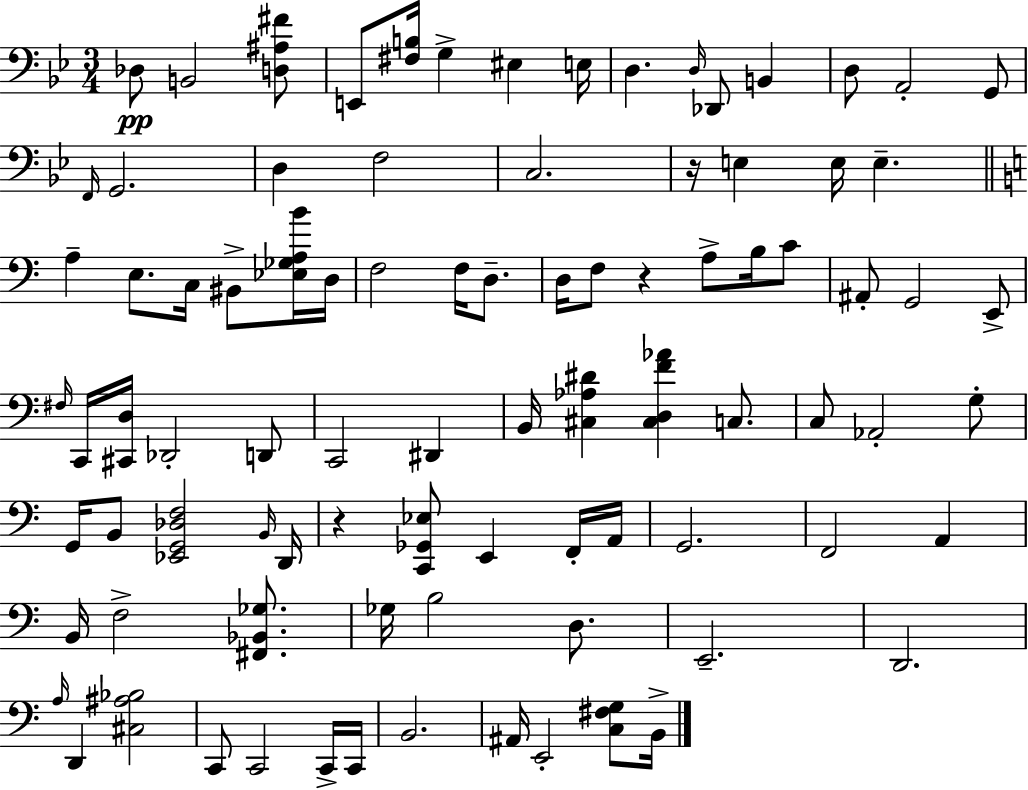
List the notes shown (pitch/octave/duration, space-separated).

Db3/e B2/h [D3,A#3,F#4]/e E2/e [F#3,B3]/s G3/q E#3/q E3/s D3/q. {D3/s} Db2/e B2/q D3/e A2/h G2/e {F2/s} G2/h. D3/q F3/h C3/h. R/s E3/q E3/s E3/q. A3/q E3/e. C3/s B#2/e [Eb3,Gb3,A3,B4]/s D3/s F3/h F3/s D3/e. D3/s F3/e R/q A3/e B3/s C4/e A#2/e G2/h E2/e {F#3/s} C2/s [C#2,D3]/s Db2/h D2/e C2/h D#2/q B2/s [C#3,Ab3,D#4]/q [C#3,D3,F4,Ab4]/q C3/e. C3/e Ab2/h G3/e G2/s B2/e [Eb2,G2,Db3,F3]/h {B2/s} D2/s R/q [C2,Gb2,Eb3]/e E2/q F2/s A2/s G2/h. F2/h A2/q B2/s F3/h [F#2,Bb2,Gb3]/e. Gb3/s B3/h D3/e. E2/h. D2/h. {A3/s} D2/q [C#3,A#3,Bb3]/h C2/e C2/h C2/s C2/s B2/h. A#2/s E2/h [C3,F#3,G3]/e B2/s